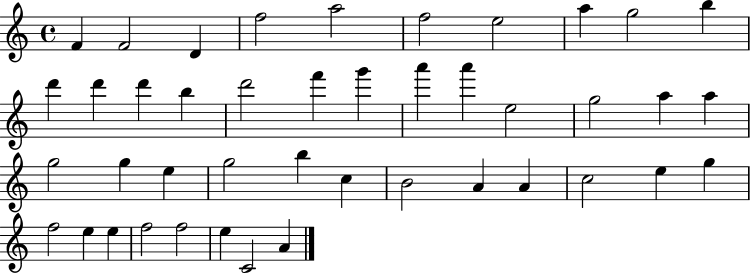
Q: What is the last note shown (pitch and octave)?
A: A4